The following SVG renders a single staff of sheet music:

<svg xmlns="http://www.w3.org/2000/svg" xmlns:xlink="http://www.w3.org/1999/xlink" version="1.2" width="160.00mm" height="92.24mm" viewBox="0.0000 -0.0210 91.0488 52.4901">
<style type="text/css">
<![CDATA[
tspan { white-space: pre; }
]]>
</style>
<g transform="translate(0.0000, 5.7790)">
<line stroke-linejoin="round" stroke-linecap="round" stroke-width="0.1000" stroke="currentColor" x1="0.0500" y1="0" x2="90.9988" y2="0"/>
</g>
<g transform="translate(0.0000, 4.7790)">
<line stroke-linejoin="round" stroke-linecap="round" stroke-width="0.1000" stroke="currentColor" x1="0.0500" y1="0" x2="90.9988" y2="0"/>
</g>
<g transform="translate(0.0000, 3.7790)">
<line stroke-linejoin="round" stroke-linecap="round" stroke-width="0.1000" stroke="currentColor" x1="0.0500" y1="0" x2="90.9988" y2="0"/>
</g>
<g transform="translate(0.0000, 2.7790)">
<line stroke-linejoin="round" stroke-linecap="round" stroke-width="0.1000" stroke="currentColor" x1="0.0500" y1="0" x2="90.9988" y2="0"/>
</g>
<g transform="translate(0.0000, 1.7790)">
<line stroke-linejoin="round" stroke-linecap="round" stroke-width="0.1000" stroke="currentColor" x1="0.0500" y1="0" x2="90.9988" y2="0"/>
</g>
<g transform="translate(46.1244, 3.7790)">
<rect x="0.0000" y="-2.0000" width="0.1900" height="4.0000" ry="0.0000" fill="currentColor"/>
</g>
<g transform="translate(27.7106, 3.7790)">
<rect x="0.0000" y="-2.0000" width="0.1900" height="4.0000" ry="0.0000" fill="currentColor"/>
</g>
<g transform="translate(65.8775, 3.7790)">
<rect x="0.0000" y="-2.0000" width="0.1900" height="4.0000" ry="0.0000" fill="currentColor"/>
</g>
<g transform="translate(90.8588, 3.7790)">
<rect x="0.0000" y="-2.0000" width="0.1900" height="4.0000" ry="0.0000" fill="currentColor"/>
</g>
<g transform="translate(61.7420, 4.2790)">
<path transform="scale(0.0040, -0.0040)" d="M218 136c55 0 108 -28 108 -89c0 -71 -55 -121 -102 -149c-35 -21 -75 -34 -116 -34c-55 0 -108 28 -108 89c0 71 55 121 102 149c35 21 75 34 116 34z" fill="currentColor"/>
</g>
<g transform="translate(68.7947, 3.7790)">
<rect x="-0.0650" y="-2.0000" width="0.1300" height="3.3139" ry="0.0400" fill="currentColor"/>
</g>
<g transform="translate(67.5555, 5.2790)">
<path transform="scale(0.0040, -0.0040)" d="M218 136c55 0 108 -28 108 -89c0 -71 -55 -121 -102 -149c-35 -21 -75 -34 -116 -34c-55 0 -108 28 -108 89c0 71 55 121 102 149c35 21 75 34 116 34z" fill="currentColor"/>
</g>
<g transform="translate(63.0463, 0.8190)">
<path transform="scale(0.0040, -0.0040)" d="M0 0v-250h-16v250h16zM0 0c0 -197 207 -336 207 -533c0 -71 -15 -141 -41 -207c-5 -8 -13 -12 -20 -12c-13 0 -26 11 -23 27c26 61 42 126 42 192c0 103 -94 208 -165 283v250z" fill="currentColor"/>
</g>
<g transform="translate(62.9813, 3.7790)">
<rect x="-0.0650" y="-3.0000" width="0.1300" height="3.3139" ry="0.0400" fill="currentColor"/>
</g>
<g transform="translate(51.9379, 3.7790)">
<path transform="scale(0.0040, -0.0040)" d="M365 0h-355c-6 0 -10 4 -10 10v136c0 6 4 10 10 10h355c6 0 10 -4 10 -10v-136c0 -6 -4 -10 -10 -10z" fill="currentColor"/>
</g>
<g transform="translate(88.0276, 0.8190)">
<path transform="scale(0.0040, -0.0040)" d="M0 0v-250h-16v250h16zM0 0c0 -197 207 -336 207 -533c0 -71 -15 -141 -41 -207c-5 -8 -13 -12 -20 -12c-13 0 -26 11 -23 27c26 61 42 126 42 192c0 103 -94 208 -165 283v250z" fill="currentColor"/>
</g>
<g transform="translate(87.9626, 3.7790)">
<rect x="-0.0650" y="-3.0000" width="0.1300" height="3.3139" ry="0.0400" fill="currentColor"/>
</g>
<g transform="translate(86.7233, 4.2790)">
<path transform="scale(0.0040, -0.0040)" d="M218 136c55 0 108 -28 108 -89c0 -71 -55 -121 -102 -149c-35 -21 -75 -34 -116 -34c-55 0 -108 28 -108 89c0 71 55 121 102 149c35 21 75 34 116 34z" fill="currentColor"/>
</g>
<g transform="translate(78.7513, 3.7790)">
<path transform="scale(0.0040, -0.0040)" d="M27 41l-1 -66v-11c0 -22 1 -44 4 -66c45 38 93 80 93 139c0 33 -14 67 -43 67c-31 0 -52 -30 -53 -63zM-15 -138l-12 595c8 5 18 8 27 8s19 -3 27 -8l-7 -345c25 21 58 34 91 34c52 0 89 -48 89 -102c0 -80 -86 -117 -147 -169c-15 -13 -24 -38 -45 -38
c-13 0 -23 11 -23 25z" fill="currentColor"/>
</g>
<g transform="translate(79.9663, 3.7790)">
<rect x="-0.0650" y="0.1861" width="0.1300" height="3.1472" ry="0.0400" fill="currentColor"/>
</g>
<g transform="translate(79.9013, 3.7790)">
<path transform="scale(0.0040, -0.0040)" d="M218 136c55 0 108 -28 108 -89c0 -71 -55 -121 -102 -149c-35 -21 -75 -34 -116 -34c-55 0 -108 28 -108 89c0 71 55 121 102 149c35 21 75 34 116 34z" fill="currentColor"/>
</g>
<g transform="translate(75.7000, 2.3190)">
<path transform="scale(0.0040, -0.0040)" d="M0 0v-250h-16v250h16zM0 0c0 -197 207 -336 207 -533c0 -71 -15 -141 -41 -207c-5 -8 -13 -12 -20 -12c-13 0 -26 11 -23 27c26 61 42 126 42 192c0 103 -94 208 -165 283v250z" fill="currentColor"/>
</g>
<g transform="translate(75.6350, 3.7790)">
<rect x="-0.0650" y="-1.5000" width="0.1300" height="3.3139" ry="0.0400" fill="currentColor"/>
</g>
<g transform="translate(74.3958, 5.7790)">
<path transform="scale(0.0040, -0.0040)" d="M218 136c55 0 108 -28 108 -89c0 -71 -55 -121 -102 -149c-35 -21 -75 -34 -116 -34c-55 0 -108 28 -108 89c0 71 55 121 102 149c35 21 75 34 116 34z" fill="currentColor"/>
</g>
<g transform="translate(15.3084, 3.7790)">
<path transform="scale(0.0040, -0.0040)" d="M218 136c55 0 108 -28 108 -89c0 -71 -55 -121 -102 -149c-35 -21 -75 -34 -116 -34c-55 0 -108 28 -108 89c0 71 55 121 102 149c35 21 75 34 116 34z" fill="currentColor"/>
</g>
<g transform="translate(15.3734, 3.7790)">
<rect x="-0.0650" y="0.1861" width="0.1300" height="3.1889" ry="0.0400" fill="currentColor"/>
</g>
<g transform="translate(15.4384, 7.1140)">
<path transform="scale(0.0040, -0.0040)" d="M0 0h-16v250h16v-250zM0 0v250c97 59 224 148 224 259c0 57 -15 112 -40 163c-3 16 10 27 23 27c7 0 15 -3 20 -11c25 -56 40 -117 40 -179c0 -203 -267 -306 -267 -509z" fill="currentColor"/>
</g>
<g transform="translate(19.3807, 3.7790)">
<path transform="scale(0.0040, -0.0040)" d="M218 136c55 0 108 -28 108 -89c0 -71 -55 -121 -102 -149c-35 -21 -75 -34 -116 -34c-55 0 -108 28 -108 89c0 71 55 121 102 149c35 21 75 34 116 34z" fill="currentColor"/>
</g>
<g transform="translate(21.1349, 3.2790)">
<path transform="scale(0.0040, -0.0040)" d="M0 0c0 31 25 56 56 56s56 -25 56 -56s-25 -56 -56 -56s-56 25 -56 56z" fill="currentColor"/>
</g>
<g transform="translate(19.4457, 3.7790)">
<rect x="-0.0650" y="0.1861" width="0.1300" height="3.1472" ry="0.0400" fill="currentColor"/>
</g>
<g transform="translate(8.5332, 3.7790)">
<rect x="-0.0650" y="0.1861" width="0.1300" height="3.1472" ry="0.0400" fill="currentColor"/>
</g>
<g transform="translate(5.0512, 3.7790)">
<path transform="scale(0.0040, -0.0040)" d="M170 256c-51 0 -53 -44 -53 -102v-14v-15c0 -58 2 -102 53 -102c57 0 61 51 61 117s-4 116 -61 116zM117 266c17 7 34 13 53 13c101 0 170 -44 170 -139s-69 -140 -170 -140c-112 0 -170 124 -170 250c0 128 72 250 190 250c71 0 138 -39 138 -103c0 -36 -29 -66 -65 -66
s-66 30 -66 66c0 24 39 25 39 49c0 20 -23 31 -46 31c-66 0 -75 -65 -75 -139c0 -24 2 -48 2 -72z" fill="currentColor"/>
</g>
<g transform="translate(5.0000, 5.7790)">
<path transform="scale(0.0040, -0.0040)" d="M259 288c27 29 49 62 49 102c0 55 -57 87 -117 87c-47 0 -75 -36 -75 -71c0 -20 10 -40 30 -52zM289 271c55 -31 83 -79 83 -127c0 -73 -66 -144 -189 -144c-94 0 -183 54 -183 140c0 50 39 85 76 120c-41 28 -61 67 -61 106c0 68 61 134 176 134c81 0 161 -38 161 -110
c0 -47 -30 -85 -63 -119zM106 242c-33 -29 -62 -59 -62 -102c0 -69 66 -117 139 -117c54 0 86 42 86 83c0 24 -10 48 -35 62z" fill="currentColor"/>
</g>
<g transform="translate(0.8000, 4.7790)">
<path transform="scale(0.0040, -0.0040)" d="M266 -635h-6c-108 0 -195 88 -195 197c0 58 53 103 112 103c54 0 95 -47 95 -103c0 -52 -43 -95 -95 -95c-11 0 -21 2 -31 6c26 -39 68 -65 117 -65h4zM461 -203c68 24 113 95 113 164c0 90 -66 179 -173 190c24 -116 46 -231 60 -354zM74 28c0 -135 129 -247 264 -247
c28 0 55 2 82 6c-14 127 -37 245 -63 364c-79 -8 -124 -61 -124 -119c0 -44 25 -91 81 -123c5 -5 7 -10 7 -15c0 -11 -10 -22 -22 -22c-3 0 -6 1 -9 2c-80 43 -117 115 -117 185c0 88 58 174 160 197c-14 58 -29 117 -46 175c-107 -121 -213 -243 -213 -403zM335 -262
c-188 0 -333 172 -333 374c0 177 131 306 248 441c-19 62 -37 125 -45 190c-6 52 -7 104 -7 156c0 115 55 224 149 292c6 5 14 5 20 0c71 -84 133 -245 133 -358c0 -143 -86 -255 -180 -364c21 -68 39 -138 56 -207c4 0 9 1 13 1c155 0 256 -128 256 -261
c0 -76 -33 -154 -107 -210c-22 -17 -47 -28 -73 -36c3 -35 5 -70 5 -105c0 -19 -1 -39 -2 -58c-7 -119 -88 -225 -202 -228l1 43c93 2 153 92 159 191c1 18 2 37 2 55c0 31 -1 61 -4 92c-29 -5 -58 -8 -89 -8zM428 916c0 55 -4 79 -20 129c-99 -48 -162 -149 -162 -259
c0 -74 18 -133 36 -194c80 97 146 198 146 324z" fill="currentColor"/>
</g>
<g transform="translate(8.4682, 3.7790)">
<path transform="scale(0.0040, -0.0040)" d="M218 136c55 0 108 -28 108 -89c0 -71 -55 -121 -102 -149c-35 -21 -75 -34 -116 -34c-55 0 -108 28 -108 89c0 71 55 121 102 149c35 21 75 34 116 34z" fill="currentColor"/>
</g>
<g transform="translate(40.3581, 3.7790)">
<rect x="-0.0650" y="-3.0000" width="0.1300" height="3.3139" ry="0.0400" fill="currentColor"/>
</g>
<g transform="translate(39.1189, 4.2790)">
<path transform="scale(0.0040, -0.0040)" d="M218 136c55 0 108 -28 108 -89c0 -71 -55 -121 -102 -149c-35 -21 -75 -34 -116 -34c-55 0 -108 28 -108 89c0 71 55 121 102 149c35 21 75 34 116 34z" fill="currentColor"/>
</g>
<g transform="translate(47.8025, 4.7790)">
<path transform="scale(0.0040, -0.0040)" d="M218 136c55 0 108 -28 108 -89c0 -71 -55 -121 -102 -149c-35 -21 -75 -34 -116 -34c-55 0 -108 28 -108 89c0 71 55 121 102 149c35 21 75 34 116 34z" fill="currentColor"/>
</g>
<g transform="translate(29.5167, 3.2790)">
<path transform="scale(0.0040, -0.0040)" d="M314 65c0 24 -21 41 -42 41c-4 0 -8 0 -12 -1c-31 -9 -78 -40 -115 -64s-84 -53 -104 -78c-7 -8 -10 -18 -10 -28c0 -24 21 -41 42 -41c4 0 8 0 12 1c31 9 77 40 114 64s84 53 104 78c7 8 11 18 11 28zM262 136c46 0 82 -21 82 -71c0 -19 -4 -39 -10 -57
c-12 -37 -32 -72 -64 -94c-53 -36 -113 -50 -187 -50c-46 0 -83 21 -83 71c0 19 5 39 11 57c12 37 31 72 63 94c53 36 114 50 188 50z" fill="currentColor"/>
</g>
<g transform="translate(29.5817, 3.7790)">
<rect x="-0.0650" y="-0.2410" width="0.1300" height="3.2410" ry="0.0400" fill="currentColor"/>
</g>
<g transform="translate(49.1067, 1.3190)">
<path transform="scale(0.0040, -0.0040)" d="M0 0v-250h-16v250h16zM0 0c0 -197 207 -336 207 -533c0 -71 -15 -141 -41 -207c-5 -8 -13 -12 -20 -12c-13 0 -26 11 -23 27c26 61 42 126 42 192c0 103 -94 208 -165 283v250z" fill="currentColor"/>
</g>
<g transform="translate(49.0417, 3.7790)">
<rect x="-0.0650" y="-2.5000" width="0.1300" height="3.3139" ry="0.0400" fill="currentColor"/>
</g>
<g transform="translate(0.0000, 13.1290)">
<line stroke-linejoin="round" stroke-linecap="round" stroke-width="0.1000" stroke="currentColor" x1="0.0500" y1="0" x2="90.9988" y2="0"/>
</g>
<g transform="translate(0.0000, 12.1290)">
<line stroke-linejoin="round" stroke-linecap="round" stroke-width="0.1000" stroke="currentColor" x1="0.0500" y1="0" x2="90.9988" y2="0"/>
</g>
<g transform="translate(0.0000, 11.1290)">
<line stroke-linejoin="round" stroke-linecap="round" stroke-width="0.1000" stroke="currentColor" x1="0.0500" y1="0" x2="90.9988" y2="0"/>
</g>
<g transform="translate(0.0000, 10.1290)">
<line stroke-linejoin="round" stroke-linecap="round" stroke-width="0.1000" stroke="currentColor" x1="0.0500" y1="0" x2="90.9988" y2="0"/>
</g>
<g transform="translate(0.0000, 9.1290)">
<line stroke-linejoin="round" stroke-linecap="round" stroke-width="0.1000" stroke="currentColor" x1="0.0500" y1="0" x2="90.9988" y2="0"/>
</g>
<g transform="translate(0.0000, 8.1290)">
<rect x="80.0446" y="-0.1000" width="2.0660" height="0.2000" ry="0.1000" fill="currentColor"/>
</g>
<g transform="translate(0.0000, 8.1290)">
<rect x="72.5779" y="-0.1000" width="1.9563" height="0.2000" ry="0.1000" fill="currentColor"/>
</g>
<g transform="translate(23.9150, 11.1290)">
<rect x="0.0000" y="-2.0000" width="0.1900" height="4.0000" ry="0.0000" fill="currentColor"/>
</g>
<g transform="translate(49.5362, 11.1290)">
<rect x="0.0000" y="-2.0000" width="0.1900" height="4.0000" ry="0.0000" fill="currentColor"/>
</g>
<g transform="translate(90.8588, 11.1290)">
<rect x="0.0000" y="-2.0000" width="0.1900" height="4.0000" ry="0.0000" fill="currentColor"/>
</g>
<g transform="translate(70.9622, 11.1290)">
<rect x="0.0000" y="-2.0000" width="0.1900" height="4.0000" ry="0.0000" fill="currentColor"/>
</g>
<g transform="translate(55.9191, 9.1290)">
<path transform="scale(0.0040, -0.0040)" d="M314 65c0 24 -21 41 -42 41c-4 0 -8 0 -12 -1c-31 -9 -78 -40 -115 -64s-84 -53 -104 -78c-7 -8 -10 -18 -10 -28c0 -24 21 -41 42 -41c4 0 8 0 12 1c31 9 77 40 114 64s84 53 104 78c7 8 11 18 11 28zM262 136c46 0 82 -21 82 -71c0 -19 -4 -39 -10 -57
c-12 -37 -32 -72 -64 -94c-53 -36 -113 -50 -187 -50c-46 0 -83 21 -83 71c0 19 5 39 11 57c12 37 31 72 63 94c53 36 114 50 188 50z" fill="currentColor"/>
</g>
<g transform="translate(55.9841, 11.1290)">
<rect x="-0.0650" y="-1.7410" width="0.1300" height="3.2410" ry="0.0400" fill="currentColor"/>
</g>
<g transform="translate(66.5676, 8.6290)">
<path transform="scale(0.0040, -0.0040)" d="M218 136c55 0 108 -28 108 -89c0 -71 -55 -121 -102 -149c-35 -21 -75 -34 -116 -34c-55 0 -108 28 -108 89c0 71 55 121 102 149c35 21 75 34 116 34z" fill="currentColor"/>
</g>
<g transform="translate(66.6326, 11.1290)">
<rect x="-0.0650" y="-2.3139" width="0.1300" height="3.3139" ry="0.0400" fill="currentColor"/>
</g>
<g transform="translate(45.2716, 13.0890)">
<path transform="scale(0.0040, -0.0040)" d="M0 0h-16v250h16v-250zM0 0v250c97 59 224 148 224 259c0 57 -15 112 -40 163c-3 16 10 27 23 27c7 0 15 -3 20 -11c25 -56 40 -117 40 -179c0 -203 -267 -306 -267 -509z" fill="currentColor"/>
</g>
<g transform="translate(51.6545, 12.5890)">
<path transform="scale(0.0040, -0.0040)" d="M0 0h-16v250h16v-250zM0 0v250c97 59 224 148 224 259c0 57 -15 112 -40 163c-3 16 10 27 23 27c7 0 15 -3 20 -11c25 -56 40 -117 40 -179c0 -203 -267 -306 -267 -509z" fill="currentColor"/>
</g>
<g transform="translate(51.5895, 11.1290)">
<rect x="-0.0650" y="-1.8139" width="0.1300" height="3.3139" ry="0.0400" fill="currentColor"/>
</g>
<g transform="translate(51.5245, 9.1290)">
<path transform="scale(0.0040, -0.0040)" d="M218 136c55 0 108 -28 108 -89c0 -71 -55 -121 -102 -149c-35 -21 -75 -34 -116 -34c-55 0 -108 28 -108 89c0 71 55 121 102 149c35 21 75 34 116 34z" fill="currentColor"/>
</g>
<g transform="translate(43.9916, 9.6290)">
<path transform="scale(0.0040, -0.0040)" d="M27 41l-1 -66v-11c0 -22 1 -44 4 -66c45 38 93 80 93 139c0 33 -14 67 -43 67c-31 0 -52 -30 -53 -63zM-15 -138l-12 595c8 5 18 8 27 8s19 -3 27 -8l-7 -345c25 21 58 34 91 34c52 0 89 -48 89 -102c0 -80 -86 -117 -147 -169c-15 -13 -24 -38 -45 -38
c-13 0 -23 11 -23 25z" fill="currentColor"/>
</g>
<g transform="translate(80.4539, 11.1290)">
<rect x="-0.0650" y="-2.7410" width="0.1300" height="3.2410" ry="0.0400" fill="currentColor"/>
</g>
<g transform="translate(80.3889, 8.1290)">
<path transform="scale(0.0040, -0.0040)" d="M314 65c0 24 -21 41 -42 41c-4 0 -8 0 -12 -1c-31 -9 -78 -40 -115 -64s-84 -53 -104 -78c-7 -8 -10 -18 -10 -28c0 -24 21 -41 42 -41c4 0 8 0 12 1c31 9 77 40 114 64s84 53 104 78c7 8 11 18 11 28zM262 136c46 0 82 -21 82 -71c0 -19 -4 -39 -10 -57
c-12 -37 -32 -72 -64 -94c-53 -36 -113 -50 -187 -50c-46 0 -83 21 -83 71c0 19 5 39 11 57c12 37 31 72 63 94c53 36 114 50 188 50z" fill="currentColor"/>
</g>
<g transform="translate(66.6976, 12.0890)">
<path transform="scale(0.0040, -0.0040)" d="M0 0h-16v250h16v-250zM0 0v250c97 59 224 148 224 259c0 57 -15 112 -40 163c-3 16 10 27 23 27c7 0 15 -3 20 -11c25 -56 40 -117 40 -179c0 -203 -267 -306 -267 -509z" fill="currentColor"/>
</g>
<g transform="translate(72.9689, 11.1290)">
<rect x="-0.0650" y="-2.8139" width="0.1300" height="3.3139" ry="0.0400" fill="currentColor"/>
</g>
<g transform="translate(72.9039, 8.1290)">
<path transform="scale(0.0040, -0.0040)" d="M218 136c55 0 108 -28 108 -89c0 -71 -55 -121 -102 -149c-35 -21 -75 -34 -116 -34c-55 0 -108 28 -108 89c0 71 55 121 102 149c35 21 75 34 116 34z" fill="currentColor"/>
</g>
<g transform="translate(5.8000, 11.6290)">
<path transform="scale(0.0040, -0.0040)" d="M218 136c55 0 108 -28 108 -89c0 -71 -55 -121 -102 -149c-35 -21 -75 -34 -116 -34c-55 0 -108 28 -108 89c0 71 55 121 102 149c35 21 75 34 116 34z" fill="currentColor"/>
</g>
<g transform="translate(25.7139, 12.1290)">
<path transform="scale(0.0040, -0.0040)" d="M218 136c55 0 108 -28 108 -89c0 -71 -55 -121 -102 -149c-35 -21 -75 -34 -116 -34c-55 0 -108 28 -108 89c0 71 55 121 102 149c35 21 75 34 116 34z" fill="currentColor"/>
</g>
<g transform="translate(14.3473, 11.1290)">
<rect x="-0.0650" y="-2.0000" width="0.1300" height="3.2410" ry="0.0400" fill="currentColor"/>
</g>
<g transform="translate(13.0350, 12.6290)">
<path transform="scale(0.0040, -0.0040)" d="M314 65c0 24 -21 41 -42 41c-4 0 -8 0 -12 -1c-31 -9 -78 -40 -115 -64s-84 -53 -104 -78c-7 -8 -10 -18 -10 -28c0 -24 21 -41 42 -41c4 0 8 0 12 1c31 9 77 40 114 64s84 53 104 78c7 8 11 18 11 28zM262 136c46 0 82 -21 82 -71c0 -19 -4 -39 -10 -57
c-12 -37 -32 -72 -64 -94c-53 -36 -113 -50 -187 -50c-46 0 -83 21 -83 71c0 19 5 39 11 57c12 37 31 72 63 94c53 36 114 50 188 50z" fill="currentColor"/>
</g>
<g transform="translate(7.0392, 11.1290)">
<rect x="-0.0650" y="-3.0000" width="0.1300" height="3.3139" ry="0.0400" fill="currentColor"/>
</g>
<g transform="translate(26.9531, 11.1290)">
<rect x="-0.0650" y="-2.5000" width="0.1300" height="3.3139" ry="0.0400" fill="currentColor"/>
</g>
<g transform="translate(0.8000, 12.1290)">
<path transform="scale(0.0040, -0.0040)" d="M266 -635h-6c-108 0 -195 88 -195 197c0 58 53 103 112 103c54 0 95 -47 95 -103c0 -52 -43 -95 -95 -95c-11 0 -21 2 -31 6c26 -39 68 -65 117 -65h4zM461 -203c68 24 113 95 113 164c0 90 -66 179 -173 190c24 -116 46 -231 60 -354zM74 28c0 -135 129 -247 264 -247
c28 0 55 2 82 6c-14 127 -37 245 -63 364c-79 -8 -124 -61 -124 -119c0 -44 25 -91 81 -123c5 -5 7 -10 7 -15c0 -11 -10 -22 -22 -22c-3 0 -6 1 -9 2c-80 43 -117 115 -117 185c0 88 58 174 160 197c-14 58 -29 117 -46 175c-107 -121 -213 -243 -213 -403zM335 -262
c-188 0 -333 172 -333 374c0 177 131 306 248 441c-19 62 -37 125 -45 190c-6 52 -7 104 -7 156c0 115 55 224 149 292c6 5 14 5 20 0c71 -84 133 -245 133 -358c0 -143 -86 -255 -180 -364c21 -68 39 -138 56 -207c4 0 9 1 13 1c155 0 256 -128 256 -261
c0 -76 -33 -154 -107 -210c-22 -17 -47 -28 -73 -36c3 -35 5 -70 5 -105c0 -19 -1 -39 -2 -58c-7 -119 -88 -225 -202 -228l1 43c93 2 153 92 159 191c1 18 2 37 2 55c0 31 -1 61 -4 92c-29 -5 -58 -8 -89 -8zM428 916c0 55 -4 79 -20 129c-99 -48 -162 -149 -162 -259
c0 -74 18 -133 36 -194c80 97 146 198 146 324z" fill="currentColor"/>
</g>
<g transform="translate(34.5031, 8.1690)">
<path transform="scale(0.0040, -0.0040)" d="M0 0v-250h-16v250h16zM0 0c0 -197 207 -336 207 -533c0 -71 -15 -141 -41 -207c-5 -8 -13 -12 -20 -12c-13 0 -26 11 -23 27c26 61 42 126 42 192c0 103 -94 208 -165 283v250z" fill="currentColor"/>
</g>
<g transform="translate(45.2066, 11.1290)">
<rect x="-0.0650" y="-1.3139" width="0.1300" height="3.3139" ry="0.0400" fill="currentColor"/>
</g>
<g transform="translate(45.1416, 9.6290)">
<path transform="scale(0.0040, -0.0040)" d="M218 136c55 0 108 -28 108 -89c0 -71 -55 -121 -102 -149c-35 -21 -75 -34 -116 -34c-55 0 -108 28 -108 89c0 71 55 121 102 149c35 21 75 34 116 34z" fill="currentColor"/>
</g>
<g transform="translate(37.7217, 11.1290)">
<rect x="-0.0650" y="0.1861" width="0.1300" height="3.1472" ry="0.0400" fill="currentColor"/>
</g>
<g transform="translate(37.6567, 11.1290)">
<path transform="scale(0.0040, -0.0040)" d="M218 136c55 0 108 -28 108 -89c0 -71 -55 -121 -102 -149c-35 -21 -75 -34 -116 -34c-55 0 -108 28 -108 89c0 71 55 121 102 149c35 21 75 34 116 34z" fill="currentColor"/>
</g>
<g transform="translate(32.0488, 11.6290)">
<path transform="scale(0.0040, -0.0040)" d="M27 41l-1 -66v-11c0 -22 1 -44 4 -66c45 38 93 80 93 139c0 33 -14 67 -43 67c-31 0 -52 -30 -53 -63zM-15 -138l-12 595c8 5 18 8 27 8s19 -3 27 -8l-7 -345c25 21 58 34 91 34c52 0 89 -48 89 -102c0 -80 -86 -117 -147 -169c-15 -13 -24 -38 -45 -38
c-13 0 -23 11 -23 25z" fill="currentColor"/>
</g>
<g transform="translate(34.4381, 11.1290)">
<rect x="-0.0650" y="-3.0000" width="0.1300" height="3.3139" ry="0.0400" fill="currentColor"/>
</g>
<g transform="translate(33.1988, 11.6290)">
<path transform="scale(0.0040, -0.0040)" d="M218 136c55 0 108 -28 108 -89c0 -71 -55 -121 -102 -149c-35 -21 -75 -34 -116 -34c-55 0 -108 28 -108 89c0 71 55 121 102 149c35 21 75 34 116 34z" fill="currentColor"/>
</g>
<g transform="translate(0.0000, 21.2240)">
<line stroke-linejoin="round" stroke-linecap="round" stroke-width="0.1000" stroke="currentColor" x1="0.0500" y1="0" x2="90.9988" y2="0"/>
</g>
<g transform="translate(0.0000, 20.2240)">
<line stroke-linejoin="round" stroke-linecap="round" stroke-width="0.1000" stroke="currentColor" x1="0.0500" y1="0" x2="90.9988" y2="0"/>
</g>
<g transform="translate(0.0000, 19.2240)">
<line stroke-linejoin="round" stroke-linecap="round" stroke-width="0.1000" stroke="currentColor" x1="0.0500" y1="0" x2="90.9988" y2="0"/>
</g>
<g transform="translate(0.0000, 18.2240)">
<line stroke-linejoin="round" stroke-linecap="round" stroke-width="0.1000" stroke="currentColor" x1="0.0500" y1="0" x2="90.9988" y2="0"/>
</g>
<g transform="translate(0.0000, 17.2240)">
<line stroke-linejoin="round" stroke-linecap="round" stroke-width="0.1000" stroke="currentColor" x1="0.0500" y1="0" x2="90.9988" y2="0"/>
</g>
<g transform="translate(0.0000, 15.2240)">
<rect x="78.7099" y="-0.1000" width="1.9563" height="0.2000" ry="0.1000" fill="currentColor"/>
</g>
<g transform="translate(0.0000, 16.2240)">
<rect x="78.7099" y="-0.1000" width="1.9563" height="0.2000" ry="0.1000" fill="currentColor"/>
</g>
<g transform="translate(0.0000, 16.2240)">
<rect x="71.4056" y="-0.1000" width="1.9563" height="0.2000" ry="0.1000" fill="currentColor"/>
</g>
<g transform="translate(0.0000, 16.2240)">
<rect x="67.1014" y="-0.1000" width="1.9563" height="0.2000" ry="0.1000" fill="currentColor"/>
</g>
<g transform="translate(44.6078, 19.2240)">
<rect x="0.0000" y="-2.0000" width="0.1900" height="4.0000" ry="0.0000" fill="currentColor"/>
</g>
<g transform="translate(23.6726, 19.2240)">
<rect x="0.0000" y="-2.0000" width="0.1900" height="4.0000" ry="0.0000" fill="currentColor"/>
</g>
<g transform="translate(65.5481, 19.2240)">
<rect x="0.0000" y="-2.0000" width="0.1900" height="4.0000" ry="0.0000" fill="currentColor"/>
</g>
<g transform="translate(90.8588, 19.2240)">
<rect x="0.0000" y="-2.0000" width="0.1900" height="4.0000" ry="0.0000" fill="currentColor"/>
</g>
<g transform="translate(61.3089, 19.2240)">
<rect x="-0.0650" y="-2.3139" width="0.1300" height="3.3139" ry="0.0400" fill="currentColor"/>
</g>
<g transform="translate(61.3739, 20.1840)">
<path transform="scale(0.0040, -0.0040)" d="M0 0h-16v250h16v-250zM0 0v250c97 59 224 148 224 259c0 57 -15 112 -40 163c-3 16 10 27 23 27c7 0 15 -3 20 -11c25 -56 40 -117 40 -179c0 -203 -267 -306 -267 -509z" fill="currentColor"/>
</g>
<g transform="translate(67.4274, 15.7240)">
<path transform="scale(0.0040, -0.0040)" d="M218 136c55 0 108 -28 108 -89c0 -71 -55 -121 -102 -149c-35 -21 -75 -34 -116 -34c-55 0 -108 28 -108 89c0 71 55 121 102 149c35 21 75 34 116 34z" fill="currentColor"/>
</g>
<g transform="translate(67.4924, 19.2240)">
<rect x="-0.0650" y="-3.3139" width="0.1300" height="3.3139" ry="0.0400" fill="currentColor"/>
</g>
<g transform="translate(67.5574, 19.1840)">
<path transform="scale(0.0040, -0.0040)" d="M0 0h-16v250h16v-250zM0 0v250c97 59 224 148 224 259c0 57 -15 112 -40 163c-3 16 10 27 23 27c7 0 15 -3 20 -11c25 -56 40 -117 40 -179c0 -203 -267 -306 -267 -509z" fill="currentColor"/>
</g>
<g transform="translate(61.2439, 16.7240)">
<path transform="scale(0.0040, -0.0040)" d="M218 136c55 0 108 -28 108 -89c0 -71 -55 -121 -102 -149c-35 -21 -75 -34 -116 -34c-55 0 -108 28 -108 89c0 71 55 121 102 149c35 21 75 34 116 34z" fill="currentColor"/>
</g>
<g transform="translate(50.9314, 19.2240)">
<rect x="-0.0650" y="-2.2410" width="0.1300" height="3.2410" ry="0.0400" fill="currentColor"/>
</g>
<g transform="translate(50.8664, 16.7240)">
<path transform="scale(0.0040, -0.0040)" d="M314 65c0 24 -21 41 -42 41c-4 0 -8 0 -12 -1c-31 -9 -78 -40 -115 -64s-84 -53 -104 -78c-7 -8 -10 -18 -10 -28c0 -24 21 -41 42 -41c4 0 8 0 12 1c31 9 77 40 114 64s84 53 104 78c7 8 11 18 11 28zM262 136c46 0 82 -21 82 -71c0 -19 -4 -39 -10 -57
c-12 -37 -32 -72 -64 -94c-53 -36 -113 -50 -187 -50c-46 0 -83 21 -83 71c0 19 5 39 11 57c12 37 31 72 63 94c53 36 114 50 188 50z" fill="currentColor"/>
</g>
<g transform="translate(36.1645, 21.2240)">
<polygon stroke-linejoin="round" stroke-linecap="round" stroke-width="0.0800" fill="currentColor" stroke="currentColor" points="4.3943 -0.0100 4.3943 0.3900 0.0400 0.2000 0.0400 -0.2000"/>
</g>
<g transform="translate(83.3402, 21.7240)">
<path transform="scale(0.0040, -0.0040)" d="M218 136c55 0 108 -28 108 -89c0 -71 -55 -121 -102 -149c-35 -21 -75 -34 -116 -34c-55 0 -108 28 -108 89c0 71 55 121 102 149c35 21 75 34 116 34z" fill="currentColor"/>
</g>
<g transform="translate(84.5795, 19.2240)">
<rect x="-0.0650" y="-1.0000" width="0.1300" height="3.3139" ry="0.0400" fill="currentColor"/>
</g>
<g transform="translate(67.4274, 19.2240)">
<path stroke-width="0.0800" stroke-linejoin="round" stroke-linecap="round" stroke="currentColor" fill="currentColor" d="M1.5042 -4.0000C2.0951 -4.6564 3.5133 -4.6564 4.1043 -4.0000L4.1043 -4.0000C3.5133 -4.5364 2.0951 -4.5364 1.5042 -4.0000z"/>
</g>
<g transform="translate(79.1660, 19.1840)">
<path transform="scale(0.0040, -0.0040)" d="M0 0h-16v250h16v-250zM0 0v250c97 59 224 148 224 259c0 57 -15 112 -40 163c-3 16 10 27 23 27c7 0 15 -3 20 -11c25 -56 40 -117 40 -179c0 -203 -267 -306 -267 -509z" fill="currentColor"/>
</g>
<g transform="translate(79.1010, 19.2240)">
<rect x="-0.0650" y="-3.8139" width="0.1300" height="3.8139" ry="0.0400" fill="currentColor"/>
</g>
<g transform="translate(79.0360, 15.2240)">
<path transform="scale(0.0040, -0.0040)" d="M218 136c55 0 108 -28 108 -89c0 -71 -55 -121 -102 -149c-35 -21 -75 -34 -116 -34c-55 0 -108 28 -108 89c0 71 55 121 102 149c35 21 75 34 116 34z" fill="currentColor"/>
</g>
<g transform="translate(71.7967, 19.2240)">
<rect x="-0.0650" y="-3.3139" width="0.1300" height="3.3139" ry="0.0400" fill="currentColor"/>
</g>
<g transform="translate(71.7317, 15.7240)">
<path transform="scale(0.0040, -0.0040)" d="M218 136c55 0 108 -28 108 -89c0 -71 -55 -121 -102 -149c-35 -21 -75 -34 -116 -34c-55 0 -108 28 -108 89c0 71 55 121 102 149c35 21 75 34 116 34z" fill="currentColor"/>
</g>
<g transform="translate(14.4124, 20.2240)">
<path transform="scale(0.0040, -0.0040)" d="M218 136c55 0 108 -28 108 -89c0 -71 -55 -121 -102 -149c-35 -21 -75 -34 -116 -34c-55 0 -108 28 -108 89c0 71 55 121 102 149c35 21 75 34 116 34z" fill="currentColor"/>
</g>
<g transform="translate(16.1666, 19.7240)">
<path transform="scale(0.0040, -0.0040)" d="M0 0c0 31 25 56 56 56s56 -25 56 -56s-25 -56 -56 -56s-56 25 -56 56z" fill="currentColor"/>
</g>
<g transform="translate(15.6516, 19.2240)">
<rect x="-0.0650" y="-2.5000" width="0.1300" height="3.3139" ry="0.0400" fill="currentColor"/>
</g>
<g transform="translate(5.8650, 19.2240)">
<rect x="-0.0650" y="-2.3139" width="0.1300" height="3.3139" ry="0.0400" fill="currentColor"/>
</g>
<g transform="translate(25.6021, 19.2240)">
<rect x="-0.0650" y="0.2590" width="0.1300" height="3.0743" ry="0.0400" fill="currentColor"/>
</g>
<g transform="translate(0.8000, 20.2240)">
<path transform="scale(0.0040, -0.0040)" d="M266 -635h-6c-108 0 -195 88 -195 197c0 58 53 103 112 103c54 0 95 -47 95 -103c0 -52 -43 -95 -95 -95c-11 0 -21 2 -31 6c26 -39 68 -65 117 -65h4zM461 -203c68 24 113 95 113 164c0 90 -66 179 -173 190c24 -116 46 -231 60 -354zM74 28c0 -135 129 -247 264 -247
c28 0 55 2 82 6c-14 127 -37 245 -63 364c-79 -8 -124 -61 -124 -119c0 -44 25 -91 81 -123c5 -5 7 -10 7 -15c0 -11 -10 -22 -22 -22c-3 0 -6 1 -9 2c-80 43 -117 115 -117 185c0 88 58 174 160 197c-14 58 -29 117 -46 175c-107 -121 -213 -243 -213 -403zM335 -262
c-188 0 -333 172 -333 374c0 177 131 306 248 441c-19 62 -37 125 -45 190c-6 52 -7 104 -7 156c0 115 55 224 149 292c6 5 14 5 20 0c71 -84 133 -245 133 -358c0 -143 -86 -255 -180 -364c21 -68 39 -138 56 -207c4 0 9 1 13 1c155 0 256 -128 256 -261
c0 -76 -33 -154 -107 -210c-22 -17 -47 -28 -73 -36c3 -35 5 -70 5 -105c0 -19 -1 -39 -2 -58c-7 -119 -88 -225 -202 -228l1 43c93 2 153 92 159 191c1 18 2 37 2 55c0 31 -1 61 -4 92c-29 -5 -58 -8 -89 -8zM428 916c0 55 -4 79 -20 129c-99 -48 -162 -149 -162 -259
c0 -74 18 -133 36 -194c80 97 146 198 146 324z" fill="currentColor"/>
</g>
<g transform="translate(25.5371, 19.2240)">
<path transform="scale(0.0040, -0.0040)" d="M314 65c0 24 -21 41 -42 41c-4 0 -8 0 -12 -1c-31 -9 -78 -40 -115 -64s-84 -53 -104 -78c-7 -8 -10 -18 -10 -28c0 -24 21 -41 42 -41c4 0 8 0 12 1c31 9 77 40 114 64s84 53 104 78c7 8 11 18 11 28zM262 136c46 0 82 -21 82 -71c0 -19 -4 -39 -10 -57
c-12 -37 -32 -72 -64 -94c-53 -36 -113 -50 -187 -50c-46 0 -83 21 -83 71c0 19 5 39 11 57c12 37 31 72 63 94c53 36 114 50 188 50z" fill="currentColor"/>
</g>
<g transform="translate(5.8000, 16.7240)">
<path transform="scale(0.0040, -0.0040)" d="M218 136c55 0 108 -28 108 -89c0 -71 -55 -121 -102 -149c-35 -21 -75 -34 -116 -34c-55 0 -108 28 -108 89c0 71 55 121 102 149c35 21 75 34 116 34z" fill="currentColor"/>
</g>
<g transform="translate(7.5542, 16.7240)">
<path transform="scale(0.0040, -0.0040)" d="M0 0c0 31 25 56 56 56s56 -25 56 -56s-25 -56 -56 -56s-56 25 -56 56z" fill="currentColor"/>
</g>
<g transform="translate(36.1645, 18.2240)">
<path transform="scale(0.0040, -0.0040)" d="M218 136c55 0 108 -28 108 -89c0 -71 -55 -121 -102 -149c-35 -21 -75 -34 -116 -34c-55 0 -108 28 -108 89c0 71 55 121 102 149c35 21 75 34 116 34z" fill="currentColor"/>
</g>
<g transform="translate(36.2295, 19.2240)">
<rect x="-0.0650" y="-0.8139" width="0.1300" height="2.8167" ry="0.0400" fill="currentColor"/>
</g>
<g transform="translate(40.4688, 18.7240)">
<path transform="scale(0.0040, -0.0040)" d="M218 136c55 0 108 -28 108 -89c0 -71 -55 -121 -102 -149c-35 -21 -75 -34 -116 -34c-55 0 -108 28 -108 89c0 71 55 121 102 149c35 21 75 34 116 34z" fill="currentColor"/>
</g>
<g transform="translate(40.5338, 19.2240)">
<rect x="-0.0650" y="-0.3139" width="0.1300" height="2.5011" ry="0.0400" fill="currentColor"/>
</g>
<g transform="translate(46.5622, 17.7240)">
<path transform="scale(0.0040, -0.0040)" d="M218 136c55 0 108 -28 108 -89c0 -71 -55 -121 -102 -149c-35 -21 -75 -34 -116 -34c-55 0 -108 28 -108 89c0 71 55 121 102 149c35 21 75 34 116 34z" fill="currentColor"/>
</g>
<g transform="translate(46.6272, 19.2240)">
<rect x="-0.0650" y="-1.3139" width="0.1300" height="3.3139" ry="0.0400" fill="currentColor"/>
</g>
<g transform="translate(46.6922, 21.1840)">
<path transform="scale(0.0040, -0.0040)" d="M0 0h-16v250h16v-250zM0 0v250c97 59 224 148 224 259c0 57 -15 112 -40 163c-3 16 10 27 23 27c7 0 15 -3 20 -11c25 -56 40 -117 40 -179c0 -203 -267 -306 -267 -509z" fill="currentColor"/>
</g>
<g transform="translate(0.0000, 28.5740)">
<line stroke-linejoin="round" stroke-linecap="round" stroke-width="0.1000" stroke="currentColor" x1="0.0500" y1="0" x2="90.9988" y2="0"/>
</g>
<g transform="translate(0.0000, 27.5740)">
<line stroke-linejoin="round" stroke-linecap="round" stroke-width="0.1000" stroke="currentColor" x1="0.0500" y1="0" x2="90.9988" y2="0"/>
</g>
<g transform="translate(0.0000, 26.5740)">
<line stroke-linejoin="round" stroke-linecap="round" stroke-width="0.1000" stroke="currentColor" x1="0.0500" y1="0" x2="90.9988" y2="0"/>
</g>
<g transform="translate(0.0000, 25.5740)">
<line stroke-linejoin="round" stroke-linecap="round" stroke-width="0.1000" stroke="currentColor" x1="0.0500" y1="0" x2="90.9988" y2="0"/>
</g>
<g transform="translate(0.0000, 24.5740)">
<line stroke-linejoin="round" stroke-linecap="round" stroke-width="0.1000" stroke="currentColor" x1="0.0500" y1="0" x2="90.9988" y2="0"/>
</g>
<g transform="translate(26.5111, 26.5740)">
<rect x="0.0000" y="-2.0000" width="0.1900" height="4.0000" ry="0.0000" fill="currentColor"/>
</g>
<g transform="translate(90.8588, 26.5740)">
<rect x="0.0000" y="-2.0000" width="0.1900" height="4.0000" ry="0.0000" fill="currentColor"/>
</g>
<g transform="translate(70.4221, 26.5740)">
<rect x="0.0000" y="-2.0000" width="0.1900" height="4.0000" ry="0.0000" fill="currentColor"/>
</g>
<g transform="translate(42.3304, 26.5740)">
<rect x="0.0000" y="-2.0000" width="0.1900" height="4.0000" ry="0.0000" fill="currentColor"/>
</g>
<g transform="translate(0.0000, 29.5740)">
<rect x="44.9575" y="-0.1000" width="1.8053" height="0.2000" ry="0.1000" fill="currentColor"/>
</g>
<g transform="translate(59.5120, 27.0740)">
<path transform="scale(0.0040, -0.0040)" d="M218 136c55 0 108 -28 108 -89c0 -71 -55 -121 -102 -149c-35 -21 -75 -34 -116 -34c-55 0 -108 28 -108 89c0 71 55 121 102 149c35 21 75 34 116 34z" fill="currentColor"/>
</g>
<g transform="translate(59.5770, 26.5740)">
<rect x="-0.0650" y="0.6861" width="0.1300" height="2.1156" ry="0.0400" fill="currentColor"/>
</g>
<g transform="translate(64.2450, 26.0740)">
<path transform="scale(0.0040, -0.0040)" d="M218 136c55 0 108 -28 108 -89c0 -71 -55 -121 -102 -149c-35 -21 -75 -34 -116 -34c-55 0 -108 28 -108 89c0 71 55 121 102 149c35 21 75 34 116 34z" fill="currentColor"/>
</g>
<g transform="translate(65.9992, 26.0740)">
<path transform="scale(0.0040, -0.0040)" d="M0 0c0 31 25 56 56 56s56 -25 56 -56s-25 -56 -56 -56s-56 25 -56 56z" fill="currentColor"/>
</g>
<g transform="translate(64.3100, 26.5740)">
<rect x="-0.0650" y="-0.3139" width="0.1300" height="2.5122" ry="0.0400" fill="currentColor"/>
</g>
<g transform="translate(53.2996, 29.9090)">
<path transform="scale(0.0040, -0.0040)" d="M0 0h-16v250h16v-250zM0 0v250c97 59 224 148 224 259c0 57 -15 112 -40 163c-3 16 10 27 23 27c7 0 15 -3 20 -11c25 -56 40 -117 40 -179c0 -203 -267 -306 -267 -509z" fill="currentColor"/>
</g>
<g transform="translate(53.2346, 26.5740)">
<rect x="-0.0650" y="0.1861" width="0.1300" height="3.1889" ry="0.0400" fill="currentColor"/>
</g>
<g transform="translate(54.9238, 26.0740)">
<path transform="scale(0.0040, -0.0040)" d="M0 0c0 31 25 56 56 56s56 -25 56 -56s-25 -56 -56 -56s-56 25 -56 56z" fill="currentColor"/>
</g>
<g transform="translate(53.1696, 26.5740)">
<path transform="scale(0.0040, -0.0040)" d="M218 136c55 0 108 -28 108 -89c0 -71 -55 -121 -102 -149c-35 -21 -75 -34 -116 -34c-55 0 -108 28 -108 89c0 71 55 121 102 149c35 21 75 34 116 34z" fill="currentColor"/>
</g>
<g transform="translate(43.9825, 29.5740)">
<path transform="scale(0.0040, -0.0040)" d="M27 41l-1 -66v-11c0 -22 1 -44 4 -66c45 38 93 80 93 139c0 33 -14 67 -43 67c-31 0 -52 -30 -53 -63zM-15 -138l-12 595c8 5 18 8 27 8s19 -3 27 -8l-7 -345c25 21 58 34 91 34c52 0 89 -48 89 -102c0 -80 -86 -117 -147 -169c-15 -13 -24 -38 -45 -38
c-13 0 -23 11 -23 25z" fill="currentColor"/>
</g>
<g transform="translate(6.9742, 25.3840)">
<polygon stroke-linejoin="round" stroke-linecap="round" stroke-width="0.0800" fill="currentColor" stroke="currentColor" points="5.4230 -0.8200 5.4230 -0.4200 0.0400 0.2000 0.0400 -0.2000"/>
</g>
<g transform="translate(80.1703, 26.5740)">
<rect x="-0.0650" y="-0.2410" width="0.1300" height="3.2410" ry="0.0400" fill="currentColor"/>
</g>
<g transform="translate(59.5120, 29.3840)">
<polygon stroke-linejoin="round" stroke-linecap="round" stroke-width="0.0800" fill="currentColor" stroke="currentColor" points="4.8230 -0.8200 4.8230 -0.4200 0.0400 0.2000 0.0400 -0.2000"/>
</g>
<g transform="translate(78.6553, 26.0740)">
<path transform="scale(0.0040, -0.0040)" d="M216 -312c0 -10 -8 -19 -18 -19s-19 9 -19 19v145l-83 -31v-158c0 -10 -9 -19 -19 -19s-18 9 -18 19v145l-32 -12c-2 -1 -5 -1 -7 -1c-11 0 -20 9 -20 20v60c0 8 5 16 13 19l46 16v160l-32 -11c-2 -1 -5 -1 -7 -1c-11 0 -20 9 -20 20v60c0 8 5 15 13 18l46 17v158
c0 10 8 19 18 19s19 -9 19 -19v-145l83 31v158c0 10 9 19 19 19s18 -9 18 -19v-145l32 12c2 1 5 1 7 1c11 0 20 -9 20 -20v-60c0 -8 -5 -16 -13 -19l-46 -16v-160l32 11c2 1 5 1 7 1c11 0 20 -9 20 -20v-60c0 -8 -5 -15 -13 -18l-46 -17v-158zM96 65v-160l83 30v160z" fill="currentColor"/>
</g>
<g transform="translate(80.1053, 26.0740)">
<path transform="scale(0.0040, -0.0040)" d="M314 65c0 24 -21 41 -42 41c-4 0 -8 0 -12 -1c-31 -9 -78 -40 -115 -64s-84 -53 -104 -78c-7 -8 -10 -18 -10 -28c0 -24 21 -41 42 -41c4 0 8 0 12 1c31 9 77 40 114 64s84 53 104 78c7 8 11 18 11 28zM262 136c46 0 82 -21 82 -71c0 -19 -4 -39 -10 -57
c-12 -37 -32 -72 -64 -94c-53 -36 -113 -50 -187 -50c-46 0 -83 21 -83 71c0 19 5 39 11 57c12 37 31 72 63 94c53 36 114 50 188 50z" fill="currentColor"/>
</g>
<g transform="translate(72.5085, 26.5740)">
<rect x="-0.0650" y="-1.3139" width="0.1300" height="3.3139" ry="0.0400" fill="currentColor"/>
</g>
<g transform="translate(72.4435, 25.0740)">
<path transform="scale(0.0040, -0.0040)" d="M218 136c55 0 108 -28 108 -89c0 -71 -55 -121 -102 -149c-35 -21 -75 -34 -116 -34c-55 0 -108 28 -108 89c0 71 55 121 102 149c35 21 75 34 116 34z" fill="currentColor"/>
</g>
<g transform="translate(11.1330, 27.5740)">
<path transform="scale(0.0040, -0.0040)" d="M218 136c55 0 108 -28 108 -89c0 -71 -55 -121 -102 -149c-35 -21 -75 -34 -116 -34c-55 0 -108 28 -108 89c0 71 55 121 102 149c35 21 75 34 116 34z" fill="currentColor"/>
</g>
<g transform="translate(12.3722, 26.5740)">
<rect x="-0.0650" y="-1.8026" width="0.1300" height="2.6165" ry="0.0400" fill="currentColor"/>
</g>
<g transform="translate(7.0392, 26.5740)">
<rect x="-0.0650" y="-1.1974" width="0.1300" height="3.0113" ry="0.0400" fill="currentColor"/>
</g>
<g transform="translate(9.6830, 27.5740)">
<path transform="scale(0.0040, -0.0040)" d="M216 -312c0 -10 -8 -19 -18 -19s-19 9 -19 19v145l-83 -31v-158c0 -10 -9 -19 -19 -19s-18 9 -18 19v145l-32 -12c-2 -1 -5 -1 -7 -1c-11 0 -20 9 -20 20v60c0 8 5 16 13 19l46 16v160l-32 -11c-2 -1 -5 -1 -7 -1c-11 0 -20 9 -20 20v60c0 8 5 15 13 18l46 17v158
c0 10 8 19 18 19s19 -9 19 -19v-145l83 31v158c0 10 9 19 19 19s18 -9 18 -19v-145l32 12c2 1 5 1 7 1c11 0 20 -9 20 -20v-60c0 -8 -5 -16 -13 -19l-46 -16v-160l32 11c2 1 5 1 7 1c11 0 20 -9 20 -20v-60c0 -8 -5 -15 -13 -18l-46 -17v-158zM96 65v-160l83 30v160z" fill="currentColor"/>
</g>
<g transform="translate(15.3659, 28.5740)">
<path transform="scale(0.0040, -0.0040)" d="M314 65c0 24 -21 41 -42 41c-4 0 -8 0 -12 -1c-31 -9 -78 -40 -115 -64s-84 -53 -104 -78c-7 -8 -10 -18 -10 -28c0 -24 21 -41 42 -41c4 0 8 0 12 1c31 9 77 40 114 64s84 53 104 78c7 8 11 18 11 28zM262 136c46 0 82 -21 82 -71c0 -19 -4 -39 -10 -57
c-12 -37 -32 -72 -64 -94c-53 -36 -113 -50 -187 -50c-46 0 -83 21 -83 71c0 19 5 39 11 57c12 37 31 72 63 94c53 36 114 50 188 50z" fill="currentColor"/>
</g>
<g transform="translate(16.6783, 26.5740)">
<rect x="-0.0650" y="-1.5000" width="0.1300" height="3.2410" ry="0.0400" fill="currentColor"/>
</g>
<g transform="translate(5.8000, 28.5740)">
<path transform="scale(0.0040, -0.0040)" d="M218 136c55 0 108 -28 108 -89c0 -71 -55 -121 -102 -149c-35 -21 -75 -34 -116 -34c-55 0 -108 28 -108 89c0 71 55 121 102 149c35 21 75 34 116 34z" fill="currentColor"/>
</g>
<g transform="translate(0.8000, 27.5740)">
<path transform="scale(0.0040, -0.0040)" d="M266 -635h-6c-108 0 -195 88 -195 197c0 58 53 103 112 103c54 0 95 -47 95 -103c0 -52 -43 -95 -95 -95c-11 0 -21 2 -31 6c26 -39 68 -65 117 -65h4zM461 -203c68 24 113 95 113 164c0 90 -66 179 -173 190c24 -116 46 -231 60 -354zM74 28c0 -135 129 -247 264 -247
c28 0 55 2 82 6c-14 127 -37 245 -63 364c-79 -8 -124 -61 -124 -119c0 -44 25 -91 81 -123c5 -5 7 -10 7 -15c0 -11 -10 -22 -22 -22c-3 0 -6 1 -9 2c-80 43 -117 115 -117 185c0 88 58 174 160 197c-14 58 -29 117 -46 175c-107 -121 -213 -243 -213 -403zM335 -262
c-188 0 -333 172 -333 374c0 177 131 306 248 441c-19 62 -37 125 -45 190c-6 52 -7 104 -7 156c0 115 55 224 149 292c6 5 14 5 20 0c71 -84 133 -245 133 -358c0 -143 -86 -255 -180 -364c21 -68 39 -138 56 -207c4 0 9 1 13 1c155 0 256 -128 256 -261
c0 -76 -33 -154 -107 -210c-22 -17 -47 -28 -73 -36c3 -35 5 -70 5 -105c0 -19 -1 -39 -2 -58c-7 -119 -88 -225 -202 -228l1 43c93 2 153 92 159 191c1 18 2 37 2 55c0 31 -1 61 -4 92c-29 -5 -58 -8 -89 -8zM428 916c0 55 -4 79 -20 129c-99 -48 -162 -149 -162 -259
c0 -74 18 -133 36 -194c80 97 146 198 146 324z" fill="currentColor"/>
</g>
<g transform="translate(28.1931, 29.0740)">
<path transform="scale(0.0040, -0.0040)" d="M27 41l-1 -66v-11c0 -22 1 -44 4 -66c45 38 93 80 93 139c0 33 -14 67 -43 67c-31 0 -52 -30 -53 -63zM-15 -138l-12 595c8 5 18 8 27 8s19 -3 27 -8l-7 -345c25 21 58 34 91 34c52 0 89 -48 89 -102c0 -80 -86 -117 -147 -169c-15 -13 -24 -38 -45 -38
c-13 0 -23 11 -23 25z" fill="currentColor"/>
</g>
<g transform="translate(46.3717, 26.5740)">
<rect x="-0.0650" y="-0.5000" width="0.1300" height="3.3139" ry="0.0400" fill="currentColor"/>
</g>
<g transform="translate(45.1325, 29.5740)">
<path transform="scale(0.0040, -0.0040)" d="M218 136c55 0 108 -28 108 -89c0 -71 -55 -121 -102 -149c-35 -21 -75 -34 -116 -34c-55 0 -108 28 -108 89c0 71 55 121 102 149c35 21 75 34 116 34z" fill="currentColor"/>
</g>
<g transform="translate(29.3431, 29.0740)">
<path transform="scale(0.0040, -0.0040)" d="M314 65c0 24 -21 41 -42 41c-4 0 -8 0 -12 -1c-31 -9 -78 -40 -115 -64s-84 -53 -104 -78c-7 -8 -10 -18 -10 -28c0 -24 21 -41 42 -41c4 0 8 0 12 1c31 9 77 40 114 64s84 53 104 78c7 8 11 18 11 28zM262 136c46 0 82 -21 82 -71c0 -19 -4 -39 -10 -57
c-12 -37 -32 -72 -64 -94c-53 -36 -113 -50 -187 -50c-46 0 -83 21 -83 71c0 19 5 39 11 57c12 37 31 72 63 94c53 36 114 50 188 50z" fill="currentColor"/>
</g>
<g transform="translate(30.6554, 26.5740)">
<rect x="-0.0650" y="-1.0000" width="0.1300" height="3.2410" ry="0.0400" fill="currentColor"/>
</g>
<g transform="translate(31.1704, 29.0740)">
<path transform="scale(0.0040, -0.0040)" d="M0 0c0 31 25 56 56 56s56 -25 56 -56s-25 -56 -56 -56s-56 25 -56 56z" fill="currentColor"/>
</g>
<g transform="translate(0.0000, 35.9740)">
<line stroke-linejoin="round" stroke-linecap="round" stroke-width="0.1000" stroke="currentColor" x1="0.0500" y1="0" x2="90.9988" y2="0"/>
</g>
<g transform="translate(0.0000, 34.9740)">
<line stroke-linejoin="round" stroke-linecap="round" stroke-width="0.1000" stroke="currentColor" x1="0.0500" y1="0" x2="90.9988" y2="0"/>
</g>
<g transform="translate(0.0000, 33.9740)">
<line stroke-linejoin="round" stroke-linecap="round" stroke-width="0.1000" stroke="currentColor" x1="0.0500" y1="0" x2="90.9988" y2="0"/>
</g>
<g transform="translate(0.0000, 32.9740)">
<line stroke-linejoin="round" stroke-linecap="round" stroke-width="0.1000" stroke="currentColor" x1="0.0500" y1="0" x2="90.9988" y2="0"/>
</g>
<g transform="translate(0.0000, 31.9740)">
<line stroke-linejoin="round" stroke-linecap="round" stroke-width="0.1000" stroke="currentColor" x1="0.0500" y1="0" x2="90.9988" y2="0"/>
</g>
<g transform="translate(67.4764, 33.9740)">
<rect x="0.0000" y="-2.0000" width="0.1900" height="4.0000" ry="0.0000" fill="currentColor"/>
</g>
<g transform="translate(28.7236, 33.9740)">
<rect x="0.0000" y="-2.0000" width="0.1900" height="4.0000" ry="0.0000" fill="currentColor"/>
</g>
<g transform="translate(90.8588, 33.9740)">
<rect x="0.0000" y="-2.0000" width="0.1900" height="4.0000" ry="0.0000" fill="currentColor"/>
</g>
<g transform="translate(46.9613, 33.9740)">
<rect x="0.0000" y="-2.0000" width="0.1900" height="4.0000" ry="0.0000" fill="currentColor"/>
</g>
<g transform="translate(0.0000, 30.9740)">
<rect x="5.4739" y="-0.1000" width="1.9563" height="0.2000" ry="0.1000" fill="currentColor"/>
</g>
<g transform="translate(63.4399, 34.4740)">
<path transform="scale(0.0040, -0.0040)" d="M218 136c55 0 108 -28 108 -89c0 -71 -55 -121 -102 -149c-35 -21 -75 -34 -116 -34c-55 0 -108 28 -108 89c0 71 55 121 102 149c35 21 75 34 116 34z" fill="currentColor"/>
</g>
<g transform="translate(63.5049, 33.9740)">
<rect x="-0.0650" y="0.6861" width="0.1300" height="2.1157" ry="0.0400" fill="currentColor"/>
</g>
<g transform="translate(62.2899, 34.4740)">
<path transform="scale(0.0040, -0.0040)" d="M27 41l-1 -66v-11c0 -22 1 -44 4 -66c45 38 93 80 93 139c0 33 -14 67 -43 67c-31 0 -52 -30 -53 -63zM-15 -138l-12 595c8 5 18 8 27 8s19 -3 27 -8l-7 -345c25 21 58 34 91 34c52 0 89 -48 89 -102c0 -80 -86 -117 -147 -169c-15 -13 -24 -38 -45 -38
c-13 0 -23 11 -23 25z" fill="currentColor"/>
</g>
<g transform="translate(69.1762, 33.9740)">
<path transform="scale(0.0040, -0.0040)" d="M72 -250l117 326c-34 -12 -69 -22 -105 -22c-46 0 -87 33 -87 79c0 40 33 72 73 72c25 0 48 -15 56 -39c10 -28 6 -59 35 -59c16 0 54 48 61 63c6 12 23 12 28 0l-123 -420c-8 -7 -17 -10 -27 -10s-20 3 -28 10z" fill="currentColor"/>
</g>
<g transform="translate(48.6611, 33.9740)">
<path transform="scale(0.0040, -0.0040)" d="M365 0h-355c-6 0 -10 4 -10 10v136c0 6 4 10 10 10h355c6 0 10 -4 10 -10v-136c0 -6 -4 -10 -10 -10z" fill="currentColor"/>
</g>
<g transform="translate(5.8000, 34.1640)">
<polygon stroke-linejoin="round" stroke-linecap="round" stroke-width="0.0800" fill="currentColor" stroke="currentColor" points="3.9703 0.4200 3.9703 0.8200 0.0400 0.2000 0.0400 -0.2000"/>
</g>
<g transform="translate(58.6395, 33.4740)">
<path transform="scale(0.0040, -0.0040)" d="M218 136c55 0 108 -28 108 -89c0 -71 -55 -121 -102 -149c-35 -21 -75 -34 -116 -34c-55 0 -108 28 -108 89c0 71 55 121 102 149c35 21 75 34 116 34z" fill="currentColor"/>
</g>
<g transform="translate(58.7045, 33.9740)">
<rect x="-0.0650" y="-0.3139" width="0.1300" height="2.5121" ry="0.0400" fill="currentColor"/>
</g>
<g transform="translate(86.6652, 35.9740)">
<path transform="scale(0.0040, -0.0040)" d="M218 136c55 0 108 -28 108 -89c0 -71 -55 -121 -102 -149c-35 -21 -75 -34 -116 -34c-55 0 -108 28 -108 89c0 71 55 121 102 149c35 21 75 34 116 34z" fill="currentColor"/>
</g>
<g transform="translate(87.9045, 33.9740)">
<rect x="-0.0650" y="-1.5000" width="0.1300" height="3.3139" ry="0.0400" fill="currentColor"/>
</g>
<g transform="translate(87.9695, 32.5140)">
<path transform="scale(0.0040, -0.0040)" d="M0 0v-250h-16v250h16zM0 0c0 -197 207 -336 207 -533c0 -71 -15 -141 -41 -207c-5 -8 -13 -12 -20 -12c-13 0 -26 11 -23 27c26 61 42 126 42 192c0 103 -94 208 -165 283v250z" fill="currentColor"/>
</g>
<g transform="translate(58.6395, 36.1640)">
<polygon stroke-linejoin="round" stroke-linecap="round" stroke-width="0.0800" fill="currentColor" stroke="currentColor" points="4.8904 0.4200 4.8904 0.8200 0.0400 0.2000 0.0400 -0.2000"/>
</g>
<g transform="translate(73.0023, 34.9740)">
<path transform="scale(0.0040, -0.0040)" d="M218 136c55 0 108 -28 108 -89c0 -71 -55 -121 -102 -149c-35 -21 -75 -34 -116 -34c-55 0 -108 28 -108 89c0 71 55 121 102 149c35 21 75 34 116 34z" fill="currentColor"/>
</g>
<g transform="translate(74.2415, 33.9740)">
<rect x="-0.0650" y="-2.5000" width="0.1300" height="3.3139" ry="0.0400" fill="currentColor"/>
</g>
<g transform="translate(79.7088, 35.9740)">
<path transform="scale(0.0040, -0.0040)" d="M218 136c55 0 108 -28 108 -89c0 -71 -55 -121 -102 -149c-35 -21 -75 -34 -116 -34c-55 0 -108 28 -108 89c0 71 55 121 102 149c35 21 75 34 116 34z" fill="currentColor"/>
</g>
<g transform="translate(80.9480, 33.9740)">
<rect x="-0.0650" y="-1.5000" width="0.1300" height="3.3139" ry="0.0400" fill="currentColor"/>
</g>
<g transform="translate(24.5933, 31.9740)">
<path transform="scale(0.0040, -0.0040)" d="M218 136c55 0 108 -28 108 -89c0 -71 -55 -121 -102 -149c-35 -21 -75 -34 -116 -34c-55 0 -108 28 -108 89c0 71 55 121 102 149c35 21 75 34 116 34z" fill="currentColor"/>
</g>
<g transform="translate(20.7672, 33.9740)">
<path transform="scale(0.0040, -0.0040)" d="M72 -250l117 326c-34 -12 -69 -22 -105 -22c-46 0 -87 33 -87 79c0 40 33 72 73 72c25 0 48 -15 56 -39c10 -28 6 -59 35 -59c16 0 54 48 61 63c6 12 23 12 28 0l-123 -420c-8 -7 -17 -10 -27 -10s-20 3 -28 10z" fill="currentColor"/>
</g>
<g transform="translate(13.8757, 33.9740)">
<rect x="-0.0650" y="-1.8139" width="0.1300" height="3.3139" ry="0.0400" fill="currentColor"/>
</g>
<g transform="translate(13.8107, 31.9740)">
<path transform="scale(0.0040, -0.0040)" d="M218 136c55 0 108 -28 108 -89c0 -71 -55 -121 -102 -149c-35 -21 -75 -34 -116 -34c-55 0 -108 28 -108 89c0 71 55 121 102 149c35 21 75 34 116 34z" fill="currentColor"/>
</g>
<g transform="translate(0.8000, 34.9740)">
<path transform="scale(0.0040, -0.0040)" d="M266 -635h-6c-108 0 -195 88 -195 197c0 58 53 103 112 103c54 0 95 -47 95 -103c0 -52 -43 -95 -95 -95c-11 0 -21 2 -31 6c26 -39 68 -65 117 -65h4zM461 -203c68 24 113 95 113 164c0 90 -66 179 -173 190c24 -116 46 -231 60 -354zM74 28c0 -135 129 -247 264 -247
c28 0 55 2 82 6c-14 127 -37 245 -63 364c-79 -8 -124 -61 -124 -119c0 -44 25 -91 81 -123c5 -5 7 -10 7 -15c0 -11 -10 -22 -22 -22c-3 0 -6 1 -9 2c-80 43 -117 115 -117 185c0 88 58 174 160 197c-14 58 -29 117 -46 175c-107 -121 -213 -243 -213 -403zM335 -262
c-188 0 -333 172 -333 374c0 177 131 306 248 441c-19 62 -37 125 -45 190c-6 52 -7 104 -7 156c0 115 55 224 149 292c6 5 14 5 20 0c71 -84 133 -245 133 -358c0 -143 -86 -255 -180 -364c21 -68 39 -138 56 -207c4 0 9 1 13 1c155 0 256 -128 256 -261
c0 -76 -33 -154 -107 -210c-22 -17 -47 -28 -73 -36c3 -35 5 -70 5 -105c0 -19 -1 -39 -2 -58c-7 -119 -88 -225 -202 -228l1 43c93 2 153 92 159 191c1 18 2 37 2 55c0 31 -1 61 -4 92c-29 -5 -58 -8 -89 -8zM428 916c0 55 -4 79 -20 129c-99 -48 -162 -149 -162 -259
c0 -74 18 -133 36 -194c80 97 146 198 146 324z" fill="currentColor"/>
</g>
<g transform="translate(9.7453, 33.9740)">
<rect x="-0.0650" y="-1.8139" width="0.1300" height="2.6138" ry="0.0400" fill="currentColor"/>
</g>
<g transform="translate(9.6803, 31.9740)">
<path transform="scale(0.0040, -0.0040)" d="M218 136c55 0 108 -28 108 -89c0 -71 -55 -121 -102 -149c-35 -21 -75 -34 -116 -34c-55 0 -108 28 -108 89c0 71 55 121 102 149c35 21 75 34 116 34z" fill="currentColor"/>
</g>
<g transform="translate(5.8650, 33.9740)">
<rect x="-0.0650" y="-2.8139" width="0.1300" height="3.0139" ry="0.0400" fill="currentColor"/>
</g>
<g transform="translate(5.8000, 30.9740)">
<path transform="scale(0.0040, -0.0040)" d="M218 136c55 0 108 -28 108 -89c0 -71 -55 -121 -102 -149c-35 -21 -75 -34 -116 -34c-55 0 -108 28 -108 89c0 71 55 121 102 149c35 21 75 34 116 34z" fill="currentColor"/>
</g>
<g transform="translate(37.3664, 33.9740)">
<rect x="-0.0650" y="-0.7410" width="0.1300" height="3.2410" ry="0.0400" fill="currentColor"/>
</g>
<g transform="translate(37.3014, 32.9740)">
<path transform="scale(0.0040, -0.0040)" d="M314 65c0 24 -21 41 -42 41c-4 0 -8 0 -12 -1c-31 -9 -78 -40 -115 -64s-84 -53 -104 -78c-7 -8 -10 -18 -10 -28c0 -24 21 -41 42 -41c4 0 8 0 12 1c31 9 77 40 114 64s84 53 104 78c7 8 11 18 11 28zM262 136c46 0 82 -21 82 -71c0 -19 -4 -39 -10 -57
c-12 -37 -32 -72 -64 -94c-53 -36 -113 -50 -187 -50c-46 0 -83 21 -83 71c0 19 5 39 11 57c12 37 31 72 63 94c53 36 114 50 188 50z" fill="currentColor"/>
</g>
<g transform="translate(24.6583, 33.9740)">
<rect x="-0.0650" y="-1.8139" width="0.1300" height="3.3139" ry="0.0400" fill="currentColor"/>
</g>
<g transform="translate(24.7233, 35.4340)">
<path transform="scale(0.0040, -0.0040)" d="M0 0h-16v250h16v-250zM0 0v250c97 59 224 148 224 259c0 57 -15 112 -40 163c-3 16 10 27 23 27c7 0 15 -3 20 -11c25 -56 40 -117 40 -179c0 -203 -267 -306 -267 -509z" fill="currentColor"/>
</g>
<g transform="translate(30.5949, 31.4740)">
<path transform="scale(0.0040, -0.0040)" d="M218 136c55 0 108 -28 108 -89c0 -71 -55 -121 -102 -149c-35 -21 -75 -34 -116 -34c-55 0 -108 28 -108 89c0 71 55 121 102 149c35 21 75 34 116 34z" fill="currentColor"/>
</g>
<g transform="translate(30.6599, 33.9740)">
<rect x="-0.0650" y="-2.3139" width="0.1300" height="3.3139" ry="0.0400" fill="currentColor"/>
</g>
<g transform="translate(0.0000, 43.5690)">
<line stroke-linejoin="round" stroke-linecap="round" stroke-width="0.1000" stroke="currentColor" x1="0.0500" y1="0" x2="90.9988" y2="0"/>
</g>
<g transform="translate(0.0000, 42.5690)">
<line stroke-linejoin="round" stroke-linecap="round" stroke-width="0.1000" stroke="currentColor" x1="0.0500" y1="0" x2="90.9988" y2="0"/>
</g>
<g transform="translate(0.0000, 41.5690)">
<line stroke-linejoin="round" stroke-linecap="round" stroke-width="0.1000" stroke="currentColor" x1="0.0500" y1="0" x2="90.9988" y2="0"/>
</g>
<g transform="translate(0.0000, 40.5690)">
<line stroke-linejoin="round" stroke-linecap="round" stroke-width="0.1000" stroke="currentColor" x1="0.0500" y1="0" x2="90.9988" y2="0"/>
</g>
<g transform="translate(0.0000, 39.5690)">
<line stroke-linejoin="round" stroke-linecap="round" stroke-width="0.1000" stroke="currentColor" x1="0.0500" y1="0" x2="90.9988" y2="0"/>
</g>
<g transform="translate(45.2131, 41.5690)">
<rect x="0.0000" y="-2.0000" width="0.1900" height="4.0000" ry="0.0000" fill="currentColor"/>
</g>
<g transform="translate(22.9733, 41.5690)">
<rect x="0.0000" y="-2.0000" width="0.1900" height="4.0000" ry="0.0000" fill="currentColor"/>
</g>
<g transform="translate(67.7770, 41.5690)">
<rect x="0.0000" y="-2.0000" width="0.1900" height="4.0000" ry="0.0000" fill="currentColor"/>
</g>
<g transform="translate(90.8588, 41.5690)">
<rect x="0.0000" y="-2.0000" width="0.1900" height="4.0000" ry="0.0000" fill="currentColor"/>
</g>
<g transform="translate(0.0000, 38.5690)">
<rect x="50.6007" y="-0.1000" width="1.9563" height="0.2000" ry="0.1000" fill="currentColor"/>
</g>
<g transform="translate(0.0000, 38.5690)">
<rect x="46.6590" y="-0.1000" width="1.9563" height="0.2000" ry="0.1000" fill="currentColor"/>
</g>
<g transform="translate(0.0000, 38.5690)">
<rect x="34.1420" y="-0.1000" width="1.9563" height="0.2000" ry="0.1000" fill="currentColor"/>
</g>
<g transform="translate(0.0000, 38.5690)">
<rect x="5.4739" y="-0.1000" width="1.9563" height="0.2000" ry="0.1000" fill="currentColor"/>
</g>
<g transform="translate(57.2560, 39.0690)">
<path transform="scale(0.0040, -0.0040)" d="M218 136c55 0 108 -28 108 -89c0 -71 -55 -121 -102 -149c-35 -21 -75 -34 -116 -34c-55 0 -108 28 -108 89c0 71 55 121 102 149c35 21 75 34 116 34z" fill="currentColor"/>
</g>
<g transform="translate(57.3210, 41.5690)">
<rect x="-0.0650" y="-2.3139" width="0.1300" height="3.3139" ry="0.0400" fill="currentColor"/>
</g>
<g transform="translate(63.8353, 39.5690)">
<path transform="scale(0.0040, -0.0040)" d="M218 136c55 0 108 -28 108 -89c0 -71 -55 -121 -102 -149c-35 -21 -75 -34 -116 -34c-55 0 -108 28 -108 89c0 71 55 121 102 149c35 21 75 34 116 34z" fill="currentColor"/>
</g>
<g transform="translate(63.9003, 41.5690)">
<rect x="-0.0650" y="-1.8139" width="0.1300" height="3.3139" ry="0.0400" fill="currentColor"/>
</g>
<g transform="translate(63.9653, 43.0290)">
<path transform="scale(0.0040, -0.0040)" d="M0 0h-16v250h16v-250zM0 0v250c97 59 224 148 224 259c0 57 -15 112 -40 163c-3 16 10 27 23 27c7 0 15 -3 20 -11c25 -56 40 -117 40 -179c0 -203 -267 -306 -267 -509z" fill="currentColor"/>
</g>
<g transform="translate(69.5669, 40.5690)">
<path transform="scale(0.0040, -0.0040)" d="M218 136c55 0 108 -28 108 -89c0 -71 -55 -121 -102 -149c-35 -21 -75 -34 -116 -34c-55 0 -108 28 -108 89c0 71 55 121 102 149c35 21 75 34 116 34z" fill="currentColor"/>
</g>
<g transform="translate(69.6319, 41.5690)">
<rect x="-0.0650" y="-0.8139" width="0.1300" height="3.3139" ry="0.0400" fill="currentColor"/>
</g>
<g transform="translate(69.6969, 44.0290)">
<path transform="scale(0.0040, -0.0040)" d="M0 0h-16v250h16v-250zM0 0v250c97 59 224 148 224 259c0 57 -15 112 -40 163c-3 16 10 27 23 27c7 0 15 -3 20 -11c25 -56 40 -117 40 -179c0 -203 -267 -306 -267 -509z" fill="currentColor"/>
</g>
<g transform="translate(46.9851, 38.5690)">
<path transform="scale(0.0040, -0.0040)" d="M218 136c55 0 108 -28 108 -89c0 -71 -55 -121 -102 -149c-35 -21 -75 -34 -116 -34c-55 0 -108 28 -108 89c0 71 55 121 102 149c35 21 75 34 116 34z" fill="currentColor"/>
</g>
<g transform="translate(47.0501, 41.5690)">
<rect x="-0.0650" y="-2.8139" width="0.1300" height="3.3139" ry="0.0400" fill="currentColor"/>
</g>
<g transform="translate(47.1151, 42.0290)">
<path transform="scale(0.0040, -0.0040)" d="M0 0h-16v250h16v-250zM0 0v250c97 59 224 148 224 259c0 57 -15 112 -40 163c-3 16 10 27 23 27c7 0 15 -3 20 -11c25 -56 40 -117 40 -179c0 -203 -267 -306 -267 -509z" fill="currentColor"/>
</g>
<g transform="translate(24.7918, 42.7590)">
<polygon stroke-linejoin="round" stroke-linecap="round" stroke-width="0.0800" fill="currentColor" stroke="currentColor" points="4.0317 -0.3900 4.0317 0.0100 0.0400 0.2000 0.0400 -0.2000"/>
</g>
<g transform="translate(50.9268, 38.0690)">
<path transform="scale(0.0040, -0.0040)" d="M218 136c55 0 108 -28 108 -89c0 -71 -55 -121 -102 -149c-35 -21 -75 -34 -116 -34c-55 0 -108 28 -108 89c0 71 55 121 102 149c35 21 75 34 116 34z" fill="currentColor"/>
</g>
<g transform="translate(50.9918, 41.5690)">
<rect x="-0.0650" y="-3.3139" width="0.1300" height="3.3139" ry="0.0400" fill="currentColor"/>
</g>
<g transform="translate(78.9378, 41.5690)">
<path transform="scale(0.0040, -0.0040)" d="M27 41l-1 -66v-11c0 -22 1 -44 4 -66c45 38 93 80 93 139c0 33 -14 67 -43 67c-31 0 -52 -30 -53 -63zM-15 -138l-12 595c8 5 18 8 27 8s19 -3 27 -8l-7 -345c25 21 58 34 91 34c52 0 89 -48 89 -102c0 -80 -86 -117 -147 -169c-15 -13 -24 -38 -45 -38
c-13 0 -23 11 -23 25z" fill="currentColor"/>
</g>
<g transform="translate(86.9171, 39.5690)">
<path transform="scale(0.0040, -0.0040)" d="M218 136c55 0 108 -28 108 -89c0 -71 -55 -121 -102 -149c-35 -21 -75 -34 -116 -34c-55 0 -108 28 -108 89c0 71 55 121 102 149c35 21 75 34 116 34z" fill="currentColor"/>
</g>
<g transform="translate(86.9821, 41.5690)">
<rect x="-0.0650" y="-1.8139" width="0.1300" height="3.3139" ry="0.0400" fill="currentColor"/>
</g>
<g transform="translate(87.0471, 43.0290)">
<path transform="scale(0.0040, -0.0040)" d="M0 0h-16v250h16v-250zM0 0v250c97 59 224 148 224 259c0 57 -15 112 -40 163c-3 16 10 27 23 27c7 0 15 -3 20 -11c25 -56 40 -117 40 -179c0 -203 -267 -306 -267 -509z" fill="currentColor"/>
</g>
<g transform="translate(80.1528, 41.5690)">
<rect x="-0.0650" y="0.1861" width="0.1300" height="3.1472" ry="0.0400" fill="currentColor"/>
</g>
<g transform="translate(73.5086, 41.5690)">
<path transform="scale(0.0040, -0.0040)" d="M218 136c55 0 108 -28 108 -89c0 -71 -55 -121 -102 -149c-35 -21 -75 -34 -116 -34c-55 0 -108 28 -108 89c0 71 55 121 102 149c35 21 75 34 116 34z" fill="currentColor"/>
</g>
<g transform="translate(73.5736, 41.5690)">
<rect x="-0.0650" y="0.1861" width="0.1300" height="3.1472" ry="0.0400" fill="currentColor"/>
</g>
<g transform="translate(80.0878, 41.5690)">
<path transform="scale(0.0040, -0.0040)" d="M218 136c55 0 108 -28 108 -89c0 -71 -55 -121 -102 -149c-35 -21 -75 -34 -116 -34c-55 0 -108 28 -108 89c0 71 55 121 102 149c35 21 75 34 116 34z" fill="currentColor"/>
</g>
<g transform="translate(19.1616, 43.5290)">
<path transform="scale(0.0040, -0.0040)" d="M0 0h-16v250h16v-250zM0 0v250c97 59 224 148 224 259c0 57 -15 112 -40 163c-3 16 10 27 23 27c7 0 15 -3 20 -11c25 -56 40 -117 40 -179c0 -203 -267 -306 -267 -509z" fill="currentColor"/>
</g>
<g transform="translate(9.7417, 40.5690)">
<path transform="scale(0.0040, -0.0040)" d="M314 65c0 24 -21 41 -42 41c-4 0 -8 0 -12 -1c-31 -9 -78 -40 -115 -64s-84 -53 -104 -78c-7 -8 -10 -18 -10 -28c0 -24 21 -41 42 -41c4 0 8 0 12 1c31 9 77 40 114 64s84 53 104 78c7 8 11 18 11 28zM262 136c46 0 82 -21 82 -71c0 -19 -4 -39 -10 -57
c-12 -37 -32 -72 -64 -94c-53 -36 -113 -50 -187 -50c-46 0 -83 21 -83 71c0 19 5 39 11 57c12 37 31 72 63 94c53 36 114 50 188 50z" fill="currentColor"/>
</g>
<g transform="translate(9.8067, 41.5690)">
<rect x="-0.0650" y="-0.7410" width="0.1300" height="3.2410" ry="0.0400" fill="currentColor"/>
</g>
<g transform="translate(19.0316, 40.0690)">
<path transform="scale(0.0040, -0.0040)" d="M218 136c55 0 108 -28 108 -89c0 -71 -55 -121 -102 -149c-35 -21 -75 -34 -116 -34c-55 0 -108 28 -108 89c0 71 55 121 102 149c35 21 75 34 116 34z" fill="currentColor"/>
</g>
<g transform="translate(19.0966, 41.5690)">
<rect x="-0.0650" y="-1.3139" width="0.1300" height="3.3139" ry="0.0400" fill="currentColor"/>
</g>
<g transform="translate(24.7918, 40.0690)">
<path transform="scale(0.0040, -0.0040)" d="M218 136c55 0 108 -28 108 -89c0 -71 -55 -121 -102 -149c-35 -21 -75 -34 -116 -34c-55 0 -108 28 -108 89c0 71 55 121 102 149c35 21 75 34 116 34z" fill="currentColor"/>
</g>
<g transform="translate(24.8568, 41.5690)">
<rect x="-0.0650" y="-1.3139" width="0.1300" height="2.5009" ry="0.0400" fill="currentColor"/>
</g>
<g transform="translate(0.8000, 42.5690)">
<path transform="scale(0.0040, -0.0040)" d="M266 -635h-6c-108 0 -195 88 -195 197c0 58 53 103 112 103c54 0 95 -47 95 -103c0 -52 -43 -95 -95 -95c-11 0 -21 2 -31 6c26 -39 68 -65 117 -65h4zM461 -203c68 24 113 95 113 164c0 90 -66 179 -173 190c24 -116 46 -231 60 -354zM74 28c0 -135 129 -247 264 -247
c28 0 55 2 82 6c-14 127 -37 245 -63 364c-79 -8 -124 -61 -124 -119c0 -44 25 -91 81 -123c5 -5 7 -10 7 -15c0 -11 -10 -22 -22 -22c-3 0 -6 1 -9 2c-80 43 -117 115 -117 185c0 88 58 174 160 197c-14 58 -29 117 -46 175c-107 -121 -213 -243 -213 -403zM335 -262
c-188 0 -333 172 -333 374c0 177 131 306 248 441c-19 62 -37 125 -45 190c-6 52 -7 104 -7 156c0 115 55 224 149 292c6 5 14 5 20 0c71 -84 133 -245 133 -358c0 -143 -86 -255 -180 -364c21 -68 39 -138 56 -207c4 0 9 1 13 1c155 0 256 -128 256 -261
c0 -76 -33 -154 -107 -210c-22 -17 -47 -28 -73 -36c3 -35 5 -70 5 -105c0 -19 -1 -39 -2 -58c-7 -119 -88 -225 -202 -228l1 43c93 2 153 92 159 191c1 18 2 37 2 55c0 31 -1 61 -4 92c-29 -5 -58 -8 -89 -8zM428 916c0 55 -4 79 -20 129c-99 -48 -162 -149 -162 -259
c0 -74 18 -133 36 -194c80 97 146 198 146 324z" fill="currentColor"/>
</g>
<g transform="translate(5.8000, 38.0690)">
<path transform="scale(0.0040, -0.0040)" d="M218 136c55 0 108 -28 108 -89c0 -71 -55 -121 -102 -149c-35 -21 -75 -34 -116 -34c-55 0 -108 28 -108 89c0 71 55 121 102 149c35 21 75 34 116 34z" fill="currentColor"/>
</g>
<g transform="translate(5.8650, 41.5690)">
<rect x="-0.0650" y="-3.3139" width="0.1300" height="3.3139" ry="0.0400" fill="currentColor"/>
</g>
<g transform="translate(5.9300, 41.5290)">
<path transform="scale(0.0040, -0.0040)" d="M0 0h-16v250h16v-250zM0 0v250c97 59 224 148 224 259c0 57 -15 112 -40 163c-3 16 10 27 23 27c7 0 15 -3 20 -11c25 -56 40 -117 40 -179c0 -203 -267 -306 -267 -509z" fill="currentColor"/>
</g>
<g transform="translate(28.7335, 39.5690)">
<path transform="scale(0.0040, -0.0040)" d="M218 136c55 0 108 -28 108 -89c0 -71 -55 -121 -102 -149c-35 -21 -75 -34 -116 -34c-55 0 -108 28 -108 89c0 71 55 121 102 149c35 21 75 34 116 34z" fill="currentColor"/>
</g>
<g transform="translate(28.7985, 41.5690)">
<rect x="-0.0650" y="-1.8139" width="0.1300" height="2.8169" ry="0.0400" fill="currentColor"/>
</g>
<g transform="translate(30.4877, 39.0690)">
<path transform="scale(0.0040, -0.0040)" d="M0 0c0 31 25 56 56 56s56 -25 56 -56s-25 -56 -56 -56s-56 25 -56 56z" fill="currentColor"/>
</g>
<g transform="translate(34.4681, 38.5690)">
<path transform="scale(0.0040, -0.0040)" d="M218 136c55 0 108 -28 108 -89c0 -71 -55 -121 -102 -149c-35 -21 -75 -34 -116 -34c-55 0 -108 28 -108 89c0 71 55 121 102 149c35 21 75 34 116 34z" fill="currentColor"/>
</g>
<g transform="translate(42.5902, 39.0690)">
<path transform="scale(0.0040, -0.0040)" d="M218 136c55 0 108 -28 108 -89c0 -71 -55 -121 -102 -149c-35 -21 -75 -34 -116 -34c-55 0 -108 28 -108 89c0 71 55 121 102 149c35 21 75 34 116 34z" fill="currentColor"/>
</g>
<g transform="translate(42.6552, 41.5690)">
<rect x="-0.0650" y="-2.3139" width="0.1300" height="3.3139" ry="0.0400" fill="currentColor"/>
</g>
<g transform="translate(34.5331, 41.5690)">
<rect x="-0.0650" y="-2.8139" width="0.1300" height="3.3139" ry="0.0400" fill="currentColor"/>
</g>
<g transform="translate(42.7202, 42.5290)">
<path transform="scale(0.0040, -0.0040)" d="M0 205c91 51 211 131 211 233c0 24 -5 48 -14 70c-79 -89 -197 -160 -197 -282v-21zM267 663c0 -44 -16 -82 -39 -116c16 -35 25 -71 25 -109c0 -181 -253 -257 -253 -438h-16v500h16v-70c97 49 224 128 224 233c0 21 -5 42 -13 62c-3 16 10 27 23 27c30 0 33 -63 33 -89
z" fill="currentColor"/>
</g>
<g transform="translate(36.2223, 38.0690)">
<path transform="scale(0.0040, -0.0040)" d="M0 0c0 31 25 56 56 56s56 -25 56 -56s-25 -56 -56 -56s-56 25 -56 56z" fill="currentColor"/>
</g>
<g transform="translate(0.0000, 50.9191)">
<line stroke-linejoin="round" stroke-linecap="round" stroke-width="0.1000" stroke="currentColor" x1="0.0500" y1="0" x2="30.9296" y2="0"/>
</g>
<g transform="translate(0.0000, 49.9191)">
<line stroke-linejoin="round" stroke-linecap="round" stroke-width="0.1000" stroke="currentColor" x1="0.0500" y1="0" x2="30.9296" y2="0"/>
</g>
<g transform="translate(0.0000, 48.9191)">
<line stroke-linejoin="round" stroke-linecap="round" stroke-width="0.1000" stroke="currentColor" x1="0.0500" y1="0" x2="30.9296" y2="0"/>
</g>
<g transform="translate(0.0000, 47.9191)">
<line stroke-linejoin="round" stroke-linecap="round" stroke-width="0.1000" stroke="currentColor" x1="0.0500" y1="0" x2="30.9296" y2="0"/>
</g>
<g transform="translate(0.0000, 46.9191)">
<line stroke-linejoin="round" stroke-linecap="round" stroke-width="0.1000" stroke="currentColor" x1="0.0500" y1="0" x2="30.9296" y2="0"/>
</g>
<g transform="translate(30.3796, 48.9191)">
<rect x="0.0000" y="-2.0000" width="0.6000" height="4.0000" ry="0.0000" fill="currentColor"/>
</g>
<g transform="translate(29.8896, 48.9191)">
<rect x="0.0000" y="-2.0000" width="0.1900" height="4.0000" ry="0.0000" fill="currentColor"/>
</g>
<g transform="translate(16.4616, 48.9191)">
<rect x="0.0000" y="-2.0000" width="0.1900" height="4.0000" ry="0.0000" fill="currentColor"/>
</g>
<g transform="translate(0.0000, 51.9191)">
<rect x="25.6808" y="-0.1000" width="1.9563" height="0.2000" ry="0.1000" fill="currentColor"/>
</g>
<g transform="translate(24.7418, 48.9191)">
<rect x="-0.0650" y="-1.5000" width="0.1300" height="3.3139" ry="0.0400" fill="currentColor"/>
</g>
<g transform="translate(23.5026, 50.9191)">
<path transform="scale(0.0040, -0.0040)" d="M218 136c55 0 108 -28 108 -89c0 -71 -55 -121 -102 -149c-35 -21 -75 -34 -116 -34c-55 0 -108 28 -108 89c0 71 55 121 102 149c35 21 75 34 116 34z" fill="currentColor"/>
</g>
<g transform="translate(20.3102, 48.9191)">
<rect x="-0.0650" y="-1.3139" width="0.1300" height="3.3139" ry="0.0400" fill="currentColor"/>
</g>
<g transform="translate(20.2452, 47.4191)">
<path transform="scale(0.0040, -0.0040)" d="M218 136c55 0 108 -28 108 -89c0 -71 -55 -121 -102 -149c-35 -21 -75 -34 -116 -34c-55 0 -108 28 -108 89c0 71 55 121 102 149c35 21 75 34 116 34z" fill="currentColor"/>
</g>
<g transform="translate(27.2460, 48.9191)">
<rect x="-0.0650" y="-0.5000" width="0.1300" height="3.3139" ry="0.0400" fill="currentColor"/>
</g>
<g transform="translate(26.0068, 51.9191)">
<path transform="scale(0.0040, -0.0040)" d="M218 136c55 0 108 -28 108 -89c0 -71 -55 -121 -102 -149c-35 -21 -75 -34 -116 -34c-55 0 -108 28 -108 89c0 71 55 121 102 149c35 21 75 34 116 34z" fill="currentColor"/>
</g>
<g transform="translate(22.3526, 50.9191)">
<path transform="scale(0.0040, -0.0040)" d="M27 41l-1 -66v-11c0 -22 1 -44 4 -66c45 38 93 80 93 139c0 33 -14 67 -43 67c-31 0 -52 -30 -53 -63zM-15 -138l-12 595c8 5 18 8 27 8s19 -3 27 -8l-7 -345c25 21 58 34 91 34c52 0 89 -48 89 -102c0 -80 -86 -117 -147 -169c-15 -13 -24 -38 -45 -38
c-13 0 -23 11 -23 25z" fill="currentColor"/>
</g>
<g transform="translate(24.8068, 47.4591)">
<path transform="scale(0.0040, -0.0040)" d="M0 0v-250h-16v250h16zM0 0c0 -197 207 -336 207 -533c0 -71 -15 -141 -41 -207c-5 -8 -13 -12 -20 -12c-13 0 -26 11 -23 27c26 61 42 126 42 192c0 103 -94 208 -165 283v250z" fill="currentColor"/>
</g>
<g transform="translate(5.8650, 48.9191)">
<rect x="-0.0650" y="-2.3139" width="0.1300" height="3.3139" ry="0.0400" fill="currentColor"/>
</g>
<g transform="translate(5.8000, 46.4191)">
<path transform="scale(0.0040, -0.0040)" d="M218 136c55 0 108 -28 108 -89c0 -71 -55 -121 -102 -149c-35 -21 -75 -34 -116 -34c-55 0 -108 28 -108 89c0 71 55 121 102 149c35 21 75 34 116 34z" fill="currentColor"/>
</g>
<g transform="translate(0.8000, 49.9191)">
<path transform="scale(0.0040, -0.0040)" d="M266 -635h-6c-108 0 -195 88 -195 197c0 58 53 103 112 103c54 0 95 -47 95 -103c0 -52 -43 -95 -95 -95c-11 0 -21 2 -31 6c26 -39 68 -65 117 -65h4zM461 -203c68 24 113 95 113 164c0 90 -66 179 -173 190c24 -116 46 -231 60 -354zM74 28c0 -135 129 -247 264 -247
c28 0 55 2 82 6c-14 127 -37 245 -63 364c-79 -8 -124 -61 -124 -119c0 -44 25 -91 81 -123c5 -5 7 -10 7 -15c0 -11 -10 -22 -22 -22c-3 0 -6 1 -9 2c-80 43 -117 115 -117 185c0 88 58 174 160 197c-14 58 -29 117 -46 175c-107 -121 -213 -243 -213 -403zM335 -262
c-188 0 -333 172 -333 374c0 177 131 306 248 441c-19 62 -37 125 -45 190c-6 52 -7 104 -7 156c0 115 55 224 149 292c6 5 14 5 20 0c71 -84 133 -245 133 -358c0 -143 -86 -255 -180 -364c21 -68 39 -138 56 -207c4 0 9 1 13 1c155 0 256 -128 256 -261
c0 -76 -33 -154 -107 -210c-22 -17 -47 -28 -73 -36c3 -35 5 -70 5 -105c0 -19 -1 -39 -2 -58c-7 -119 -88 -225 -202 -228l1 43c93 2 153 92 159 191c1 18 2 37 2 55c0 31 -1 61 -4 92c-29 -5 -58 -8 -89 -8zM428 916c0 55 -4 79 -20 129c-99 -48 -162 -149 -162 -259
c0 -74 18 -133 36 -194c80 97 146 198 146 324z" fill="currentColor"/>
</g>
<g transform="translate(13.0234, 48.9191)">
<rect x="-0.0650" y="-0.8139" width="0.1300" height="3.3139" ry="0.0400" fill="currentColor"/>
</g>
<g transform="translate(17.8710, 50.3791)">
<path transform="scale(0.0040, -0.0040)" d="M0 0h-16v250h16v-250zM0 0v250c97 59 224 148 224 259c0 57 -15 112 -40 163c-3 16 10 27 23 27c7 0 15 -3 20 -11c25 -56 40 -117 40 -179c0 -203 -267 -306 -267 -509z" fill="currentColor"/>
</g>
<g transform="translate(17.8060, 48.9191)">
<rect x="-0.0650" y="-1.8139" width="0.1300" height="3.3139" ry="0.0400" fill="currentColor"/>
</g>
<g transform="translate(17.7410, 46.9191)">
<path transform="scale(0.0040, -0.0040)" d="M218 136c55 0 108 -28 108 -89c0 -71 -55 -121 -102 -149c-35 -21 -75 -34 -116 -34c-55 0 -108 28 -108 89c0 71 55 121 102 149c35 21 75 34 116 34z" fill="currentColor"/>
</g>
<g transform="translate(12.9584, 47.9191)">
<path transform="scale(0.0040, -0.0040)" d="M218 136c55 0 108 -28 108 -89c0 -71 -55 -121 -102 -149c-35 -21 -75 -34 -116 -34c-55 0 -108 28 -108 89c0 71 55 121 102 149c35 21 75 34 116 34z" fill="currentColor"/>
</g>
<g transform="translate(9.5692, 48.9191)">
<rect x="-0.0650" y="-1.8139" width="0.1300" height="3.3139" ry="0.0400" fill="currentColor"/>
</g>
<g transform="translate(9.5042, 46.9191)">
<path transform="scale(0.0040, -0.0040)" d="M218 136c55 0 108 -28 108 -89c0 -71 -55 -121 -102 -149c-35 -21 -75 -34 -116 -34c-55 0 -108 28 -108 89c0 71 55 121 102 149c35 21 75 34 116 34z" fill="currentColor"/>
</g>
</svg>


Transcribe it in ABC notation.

X:1
T:
M:6/8
L:1/8
K:C
B2 B B3 | c4 A2 | G z4 A | F2 E _B2 A |
A2 F4 | G2 _A B2 _e | f f4 g | a2 a4 |
g3 G3 | B4 d c | e g4 g | b- b2 c' D2 |
E ^G E4 | _D6 | _C2 B3/2 A =c3/2 | e2 ^c4 |
a f f2 z f | g2 d4 | z4 c _A | z G2 E2 E |
b d4 e | e f3/2 a3 g/2 | a b2 g2 f | d B2 _B2 f |
g2 f2 d2 | f e2 _E C2 |]